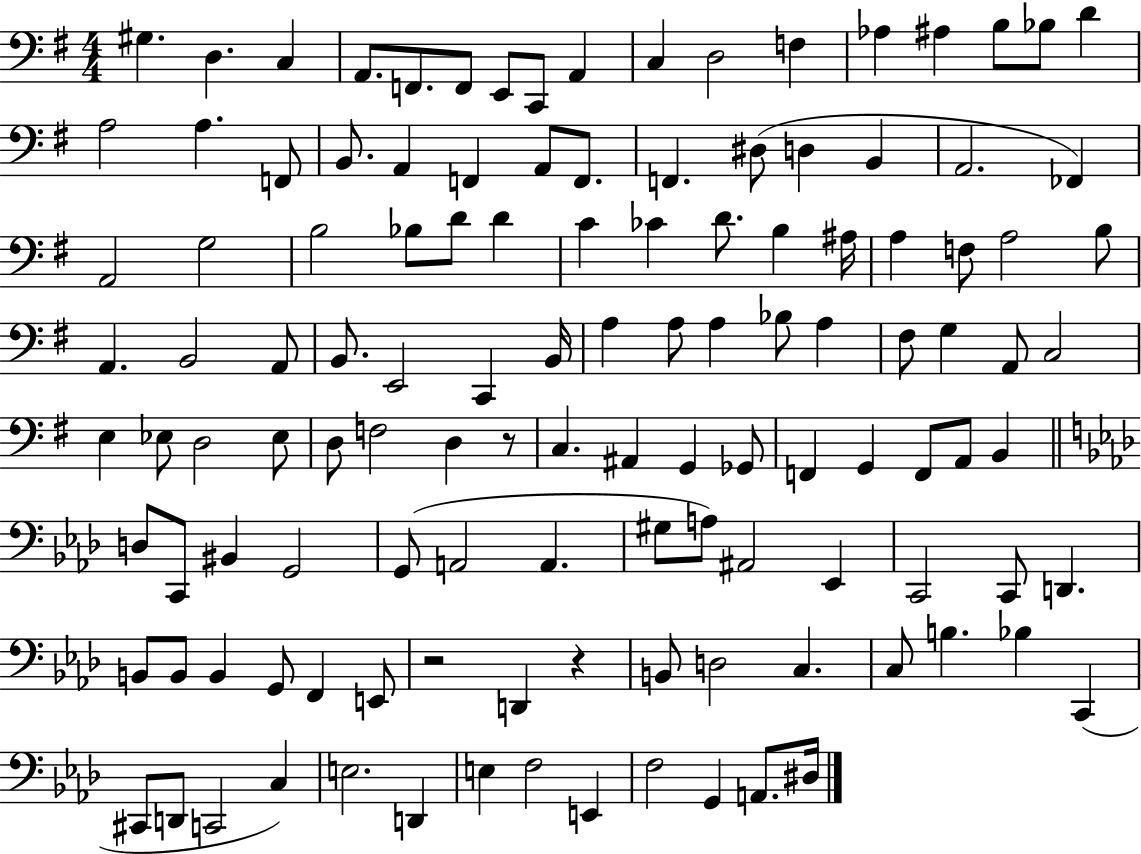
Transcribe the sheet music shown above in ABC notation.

X:1
T:
M:4/4
L:1/8
K:G clef=bass
^G,3 D,3 C,2 | A,,3/2 =F,,3/2 =F,, E,, C,, A,,2 | C,2 D,4 =F,2 | _A,2 ^A,2 B, _B, D2 |
A,4 A,3 =F,, | B,,3/2 A,,2 =F,,2 A,, =F,,3/2 | =F,,3 (^D, =D,2 B,,2 | A,,6 _F,,2) |
A,,4 G,4 | B,4 _B, D D2 | C2 _C2 D3/2 B,2 ^A,/2 | A,2 =F, A,4 B, |
A,,3 B,,4 A,, | B,,3/2 E,,4 C,,2 B,,/2 | A,2 A, A,2 _B, A,2 | F, G,2 A,, C,4 |
E,2 _E, D,4 _E, | D, =F,4 D,2 z | C,3 ^A,,2 G,,2 _G,, | =F,,2 G,,2 =F,, A,, B,,2 ||
K:Ab clef=bass
=D, C,, ^B,,2 G,,4 | (G,, =A,,4 =A,,3 | ^G, =A,) ^A,,4 E,,2 | C,,4 C,, =D,,3 |
=B,, =B,, =B,,2 G,, F,,2 =E,, | z4 =D,,2 z2 | =B,, =D,4 C,3 | C, =B,3 _B,2 (C,,2 |
^C,, =D,, =C,,4 =C,2) | =E,6 =D,,2 | =E,2 F,4 =E,,2 | F,4 G,,2 =A,,3/2 ^D,/2 |]